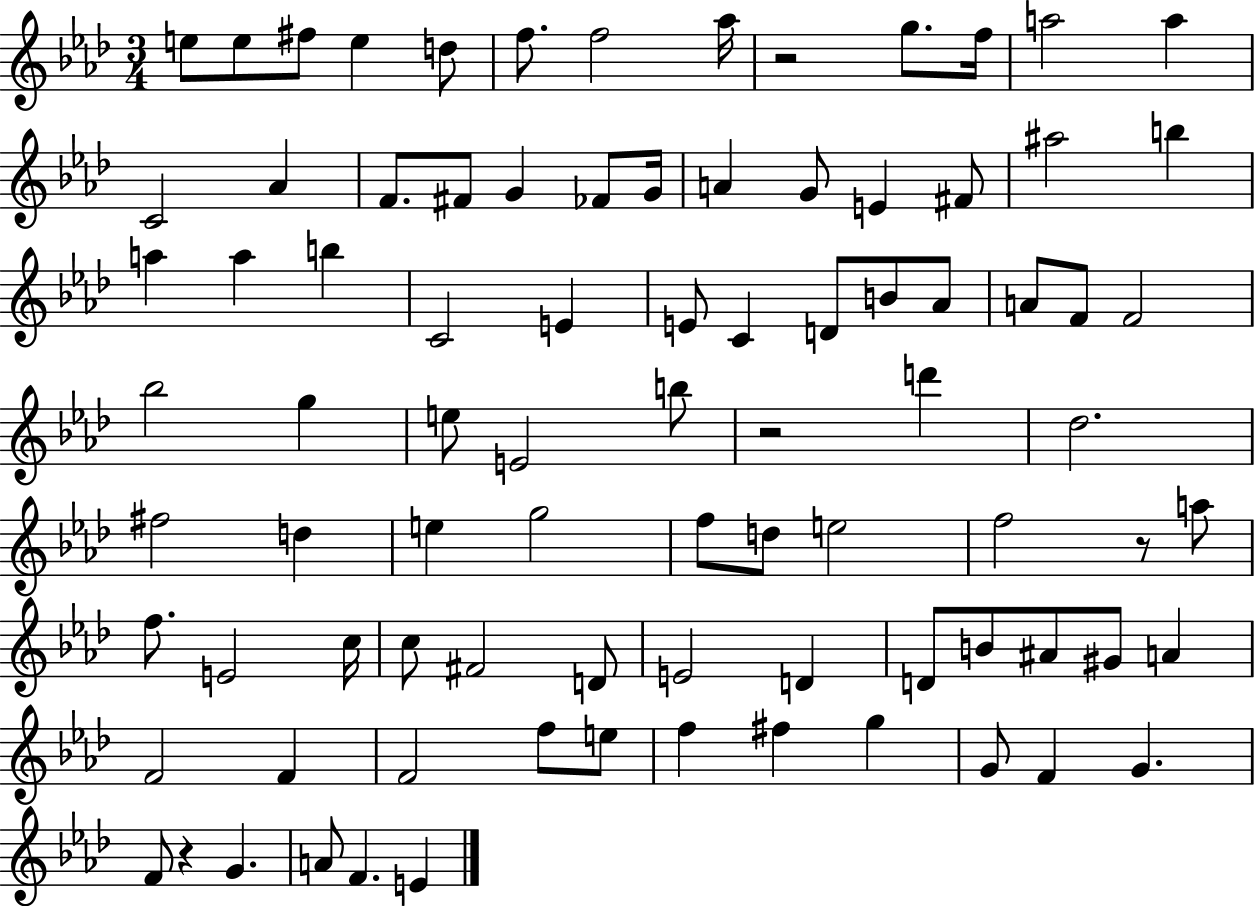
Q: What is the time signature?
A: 3/4